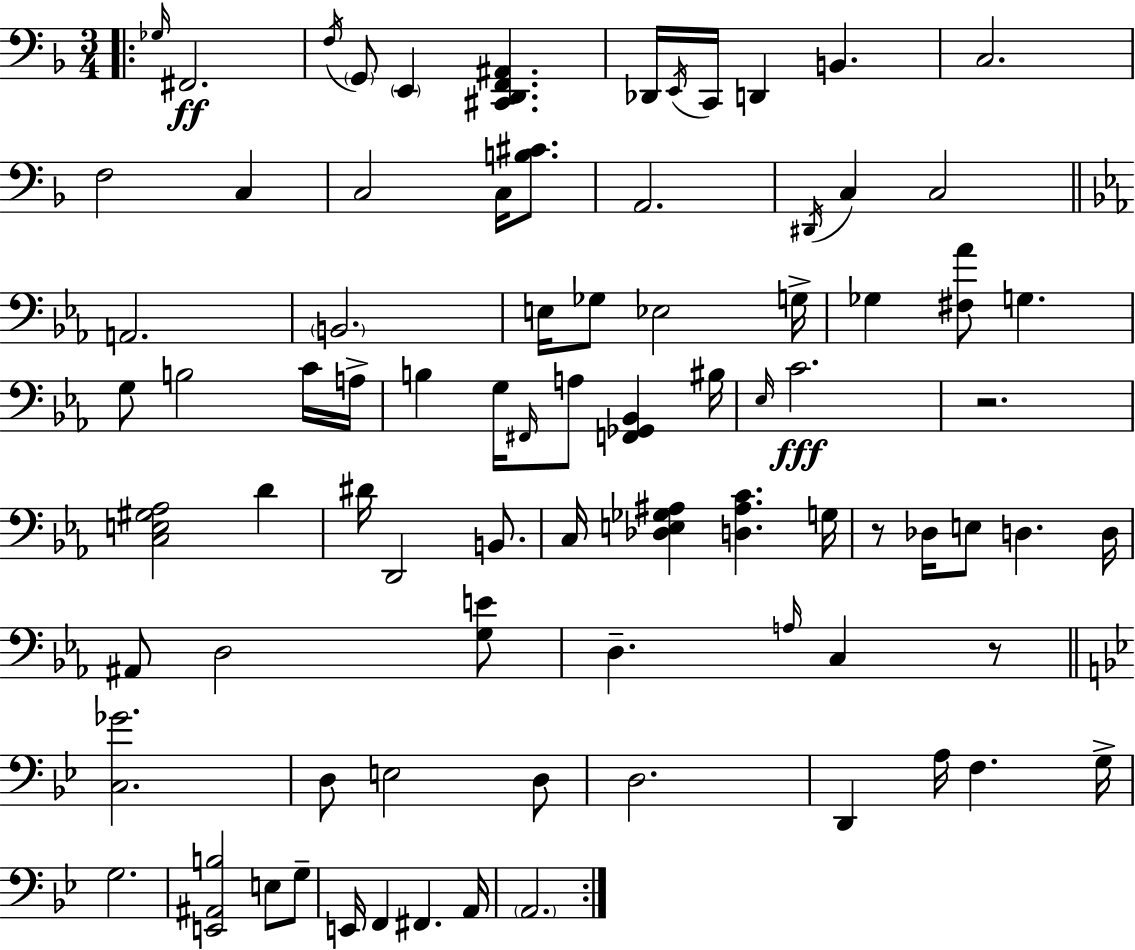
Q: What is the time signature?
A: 3/4